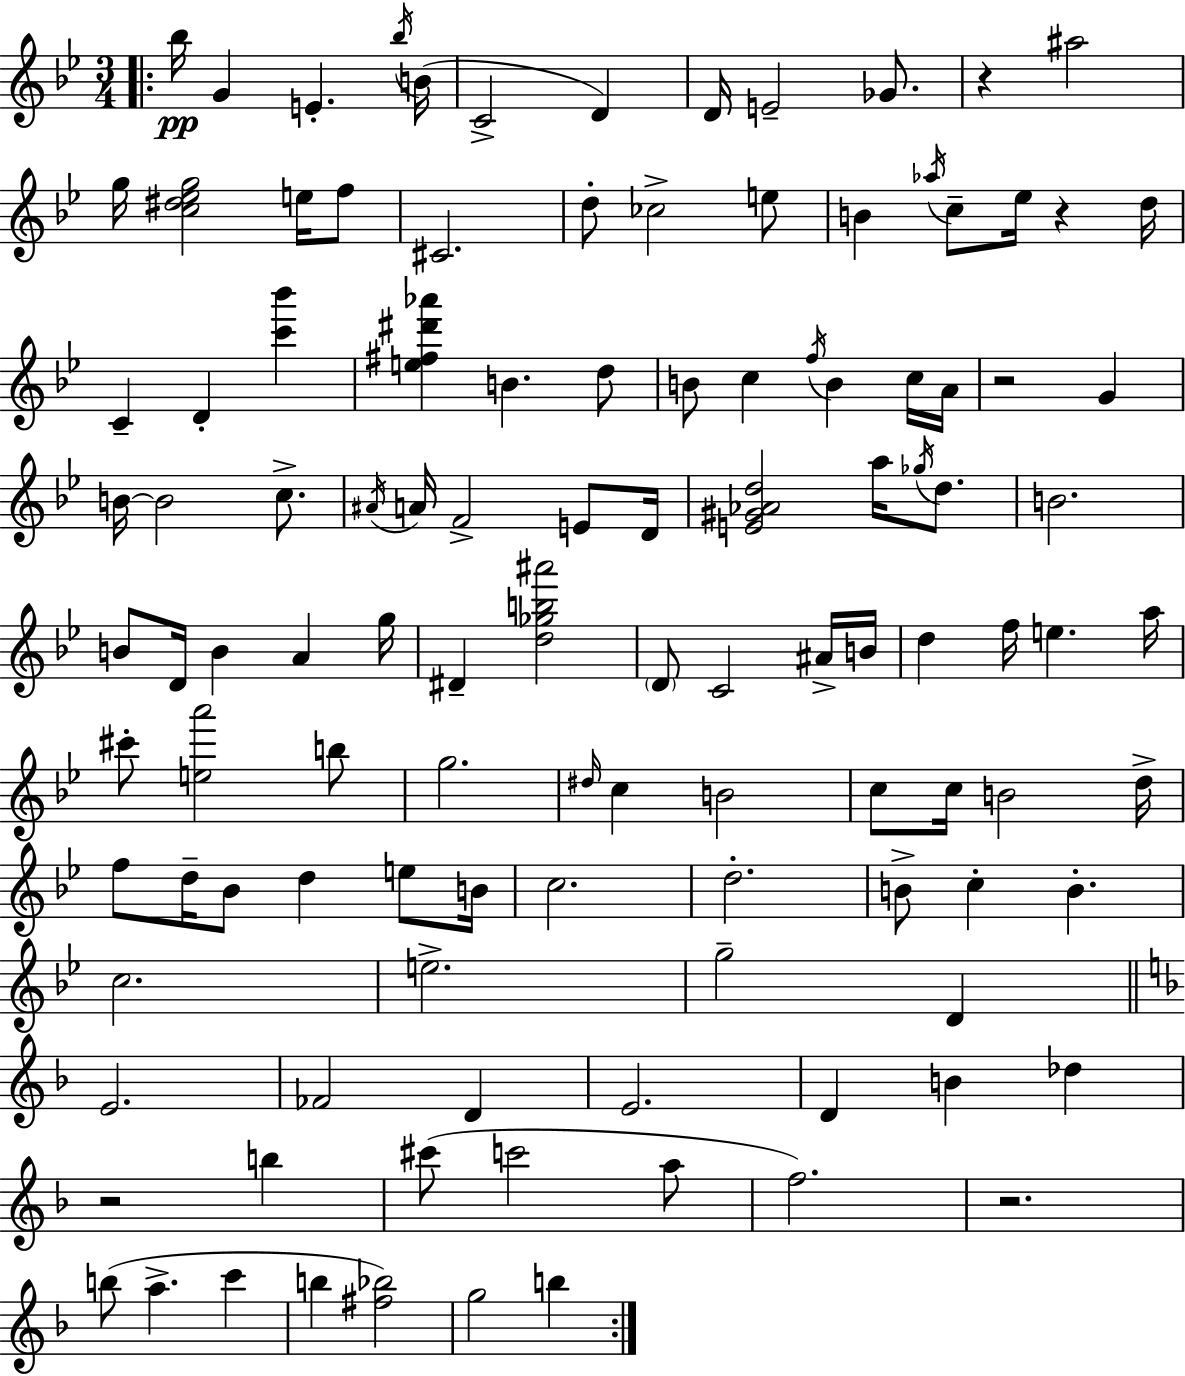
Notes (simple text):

Bb5/s G4/q E4/q. {Bb5/s} B4/s C4/h D4/q D4/s E4/h Gb4/e. R/q A#5/h G5/s [C5,D#5,Eb5,G5]/h E5/s F5/e C#4/h. D5/e Cb5/h E5/e B4/q {Ab5/s} C5/e Eb5/s R/q D5/s C4/q D4/q [C6,Bb6]/q [E5,F#5,D#6,Ab6]/q B4/q. D5/e B4/e C5/q {F5/s} B4/q C5/s A4/s R/h G4/q B4/s B4/h C5/e. {A#4/s} A4/s F4/h E4/e D4/s [E4,G#4,Ab4,D5]/h A5/s {Gb5/s} D5/e. B4/h. B4/e D4/s B4/q A4/q G5/s D#4/q [D5,Gb5,B5,A#6]/h D4/e C4/h A#4/s B4/s D5/q F5/s E5/q. A5/s C#6/e [E5,A6]/h B5/e G5/h. {D#5/s} C5/q B4/h C5/e C5/s B4/h D5/s F5/e D5/s Bb4/e D5/q E5/e B4/s C5/h. D5/h. B4/e C5/q B4/q. C5/h. E5/h. G5/h D4/q E4/h. Fb4/h D4/q E4/h. D4/q B4/q Db5/q R/h B5/q C#6/e C6/h A5/e F5/h. R/h. B5/e A5/q. C6/q B5/q [F#5,Bb5]/h G5/h B5/q